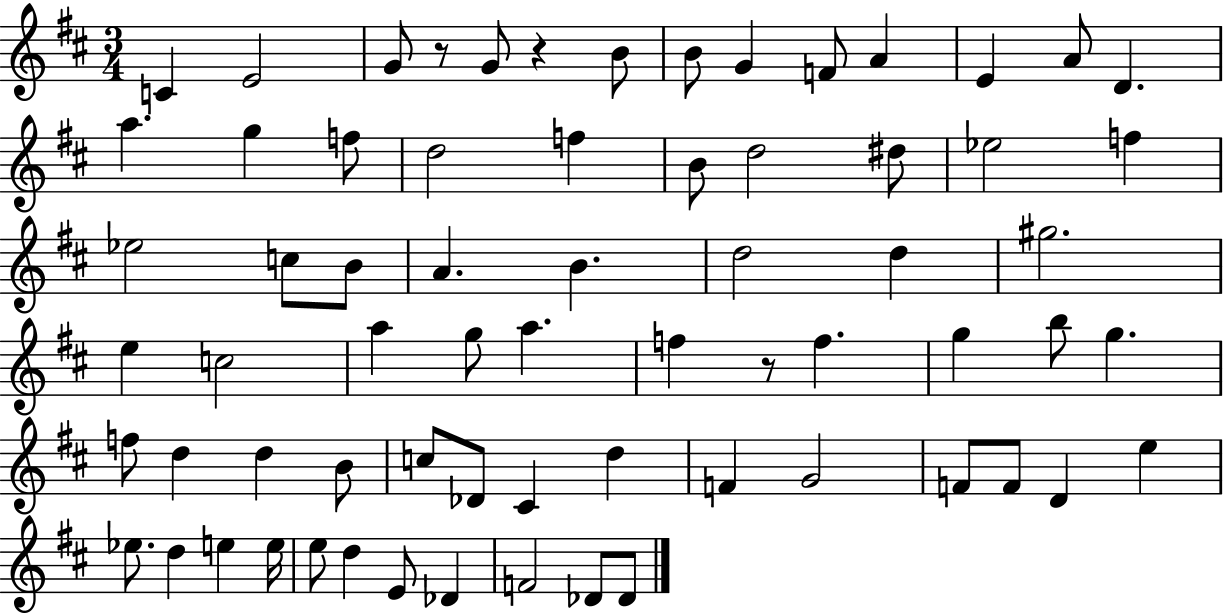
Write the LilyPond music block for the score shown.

{
  \clef treble
  \numericTimeSignature
  \time 3/4
  \key d \major
  c'4 e'2 | g'8 r8 g'8 r4 b'8 | b'8 g'4 f'8 a'4 | e'4 a'8 d'4. | \break a''4. g''4 f''8 | d''2 f''4 | b'8 d''2 dis''8 | ees''2 f''4 | \break ees''2 c''8 b'8 | a'4. b'4. | d''2 d''4 | gis''2. | \break e''4 c''2 | a''4 g''8 a''4. | f''4 r8 f''4. | g''4 b''8 g''4. | \break f''8 d''4 d''4 b'8 | c''8 des'8 cis'4 d''4 | f'4 g'2 | f'8 f'8 d'4 e''4 | \break ees''8. d''4 e''4 e''16 | e''8 d''4 e'8 des'4 | f'2 des'8 des'8 | \bar "|."
}